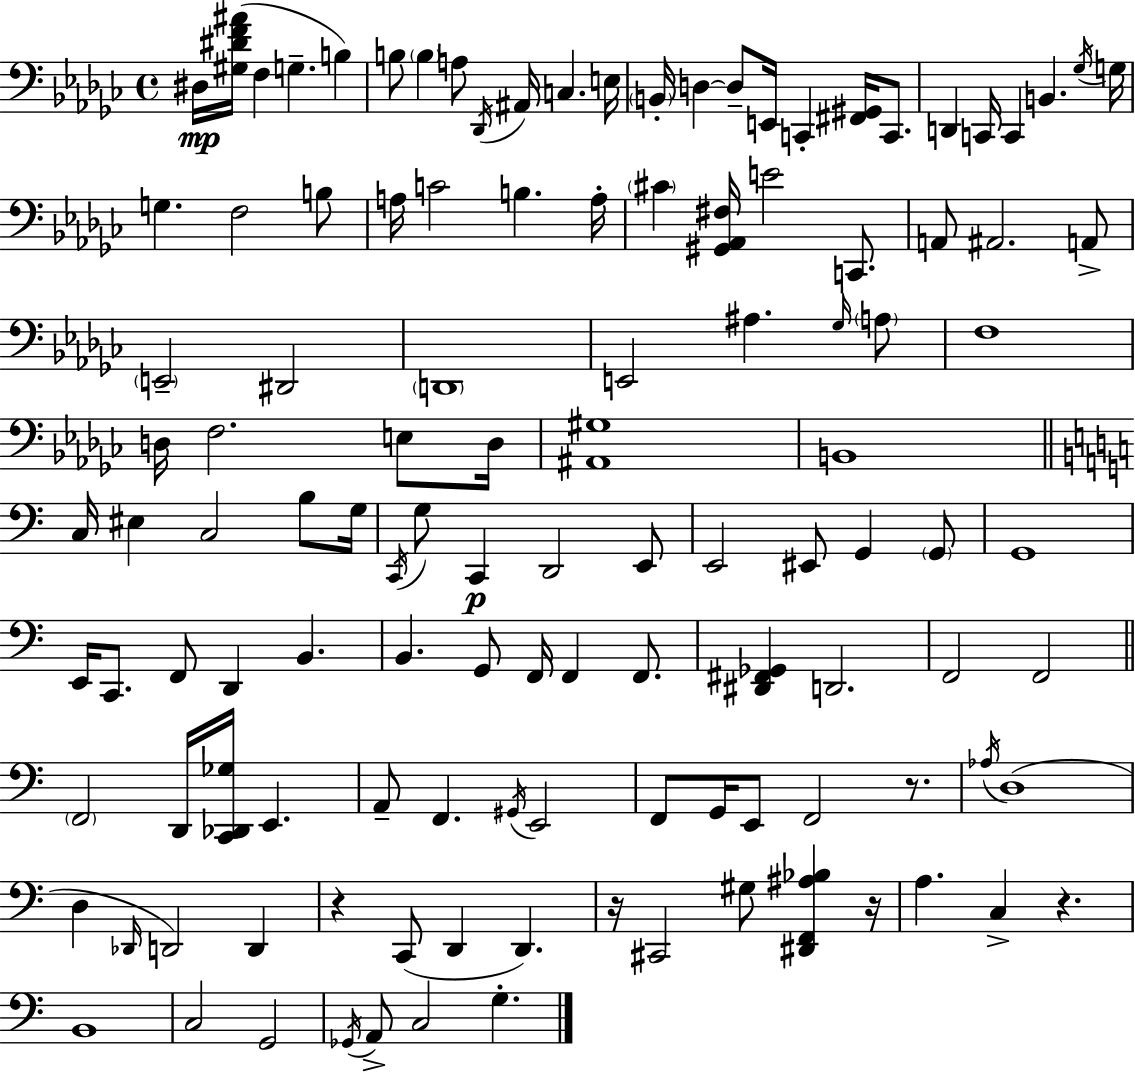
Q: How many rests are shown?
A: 5